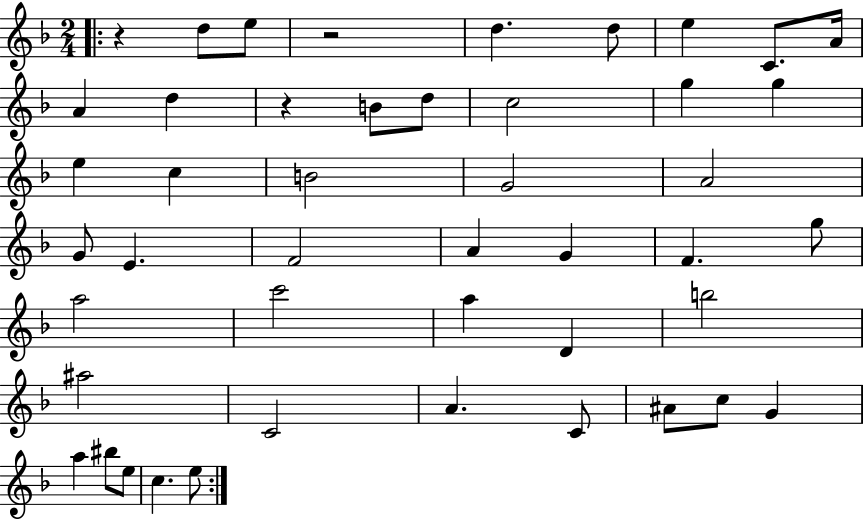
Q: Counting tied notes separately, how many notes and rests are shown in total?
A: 46